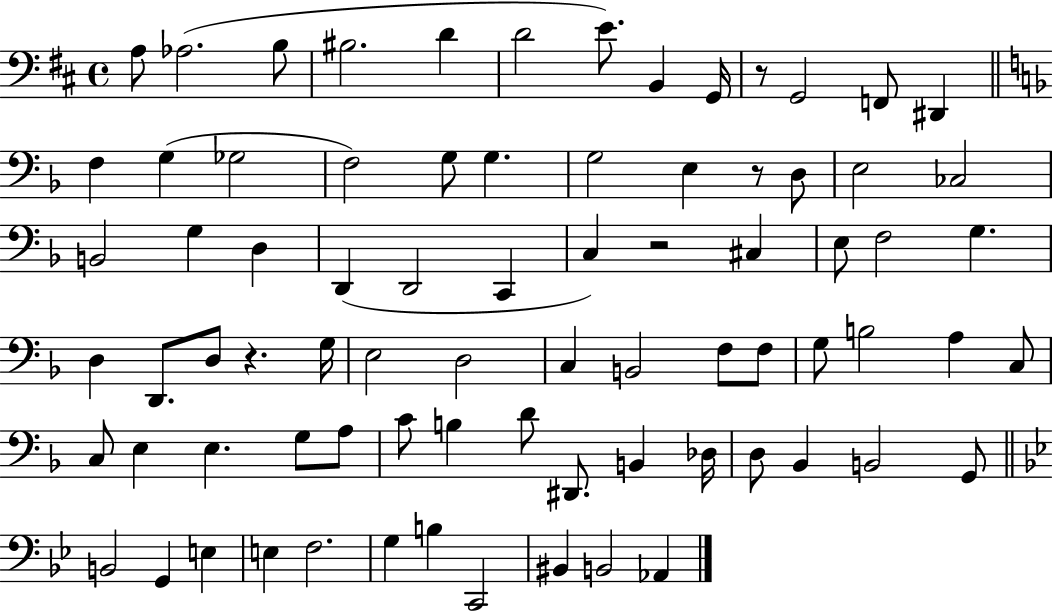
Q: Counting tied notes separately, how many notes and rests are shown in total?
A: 78